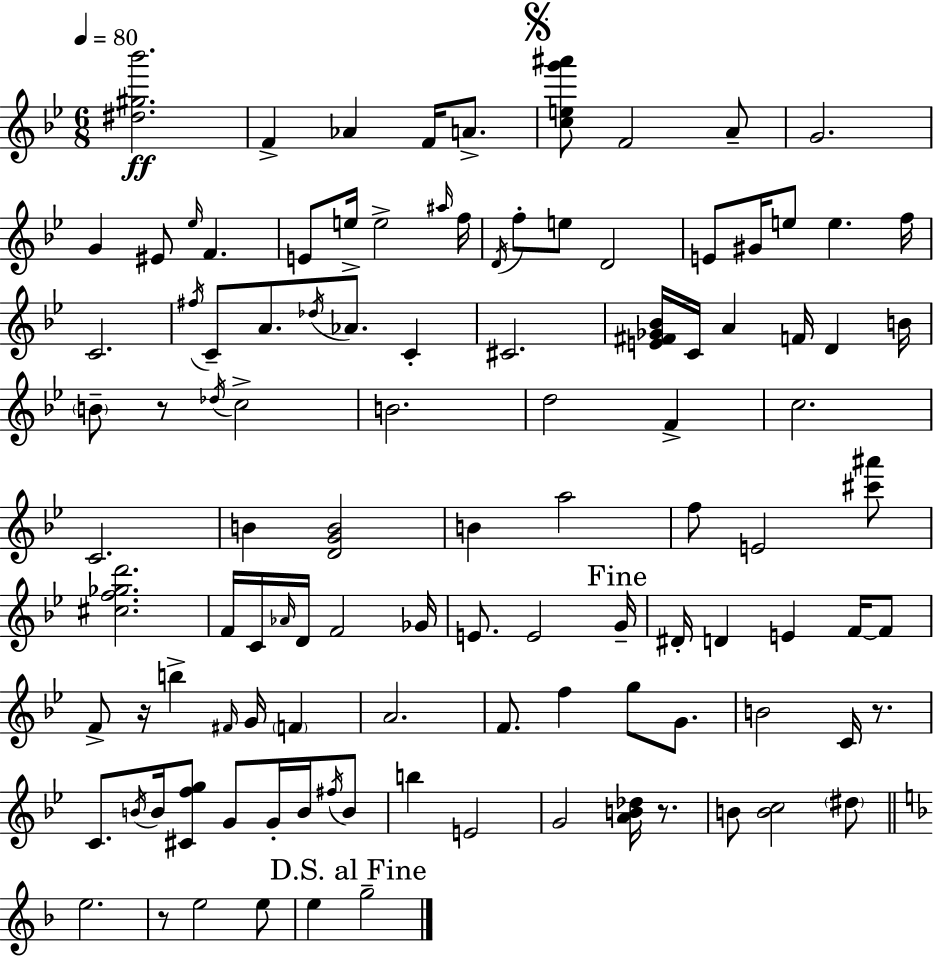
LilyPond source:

{
  \clef treble
  \numericTimeSignature
  \time 6/8
  \key bes \major
  \tempo 4 = 80
  <dis'' gis'' bes'''>2.\ff | f'4-> aes'4 f'16 a'8.-> | \mark \markup { \musicglyph "scripts.segno" } <c'' e'' g''' ais'''>8 f'2 a'8-- | g'2. | \break g'4 eis'8 \grace { ees''16 } f'4. | e'8 e''16-> e''2-> \grace { ais''16 } f''16 | \acciaccatura { d'16 } f''8-. e''8 d'2 | e'8 gis'16 e''8 e''4. f''16 | \break c'2. | \acciaccatura { fis''16 } c'8-- a'8. \acciaccatura { des''16 } aes'8. c'4-. | cis'2. | <e' fis' ges' bes'>16 c'16 a'4 f'16 d'4 b'16 | \break \parenthesize b'8-- r8 \acciaccatura { des''16 } c''2-> | b'2. | d''2 f'4-> | c''2. | \break c'2. | b'4 <d' g' b'>2 | b'4 a''2 | f''8 e'2 <cis''' ais'''>8 | \break <cis'' f'' ges'' d'''>2. | f'16 c'16 \grace { aes'16 } d'16 f'2 ges'16 | e'8. e'2 g'16-- | \once \override Score.RehearsalMark.break-visibility = #begin-of-line-invisible \once \override Score.RehearsalMark.self-alignment-X = #RIGHT \mark "Fine" dis'16-. d'4 e'4 f'16~ f'8 | \break f'8-> r16 b''4-> \grace { fis'16 } g'16 \parenthesize f'4 | a'2. | f'8. f''4 g''8 g'8. | b'2 c'16 r8. | \break c'8. \acciaccatura { b'16 } b'16 <cis' f'' g''>8 g'8 g'16-. b'16 \acciaccatura { fis''16 } b'8 | b''4 e'2 | g'2 <a' b' des''>16 r8. | b'8 <b' c''>2 \parenthesize dis''8 | \break \bar "||" \break \key d \minor e''2. | r8 e''2 e''8 | e''4 g''2-- | \once \override Score.RehearsalMark.break-visibility = #begin-of-line-invisible \once \override Score.RehearsalMark.self-alignment-X = #RIGHT \mark "D.S. al Fine" \bar "|."
}